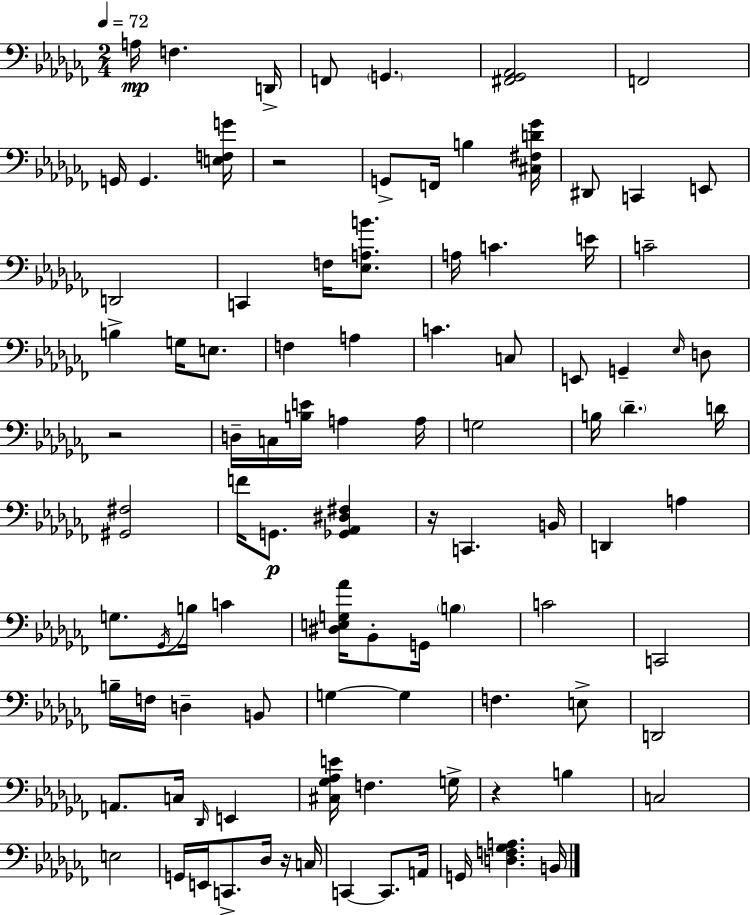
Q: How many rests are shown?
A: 5